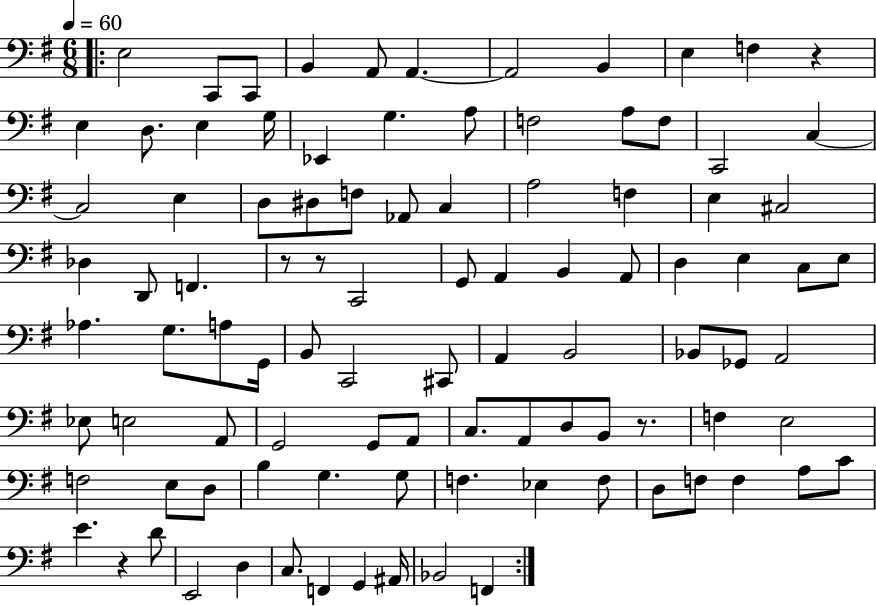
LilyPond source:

{
  \clef bass
  \numericTimeSignature
  \time 6/8
  \key g \major
  \tempo 4 = 60
  \repeat volta 2 { \bar ".|:" e2 c,8 c,8 | b,4 a,8 a,4.~ | a,2 b,4 | e4 f4 r4 | \break e4 d8. e4 g16 | ees,4 g4. a8 | f2 a8 f8 | c,2 c4~ | \break c2 e4 | d8 dis8 f8 aes,8 c4 | a2 f4 | e4 cis2 | \break des4 d,8 f,4. | r8 r8 c,2 | g,8 a,4 b,4 a,8 | d4 e4 c8 e8 | \break aes4. g8. a8 g,16 | b,8 c,2 cis,8 | a,4 b,2 | bes,8 ges,8 a,2 | \break ees8 e2 a,8 | g,2 g,8 a,8 | c8. a,8 d8 b,8 r8. | f4 e2 | \break f2 e8 d8 | b4 g4. g8 | f4. ees4 f8 | d8 f8 f4 a8 c'8 | \break e'4. r4 d'8 | e,2 d4 | c8. f,4 g,4 ais,16 | bes,2 f,4 | \break }
}